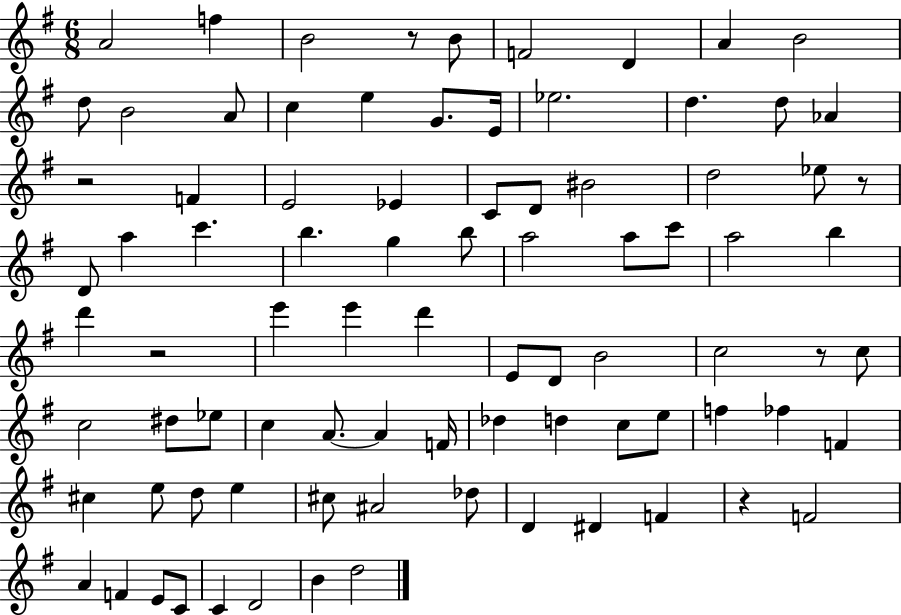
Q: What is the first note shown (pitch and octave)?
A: A4